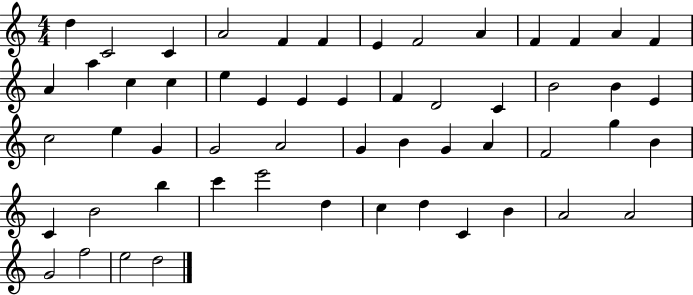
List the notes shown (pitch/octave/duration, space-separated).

D5/q C4/h C4/q A4/h F4/q F4/q E4/q F4/h A4/q F4/q F4/q A4/q F4/q A4/q A5/q C5/q C5/q E5/q E4/q E4/q E4/q F4/q D4/h C4/q B4/h B4/q E4/q C5/h E5/q G4/q G4/h A4/h G4/q B4/q G4/q A4/q F4/h G5/q B4/q C4/q B4/h B5/q C6/q E6/h D5/q C5/q D5/q C4/q B4/q A4/h A4/h G4/h F5/h E5/h D5/h